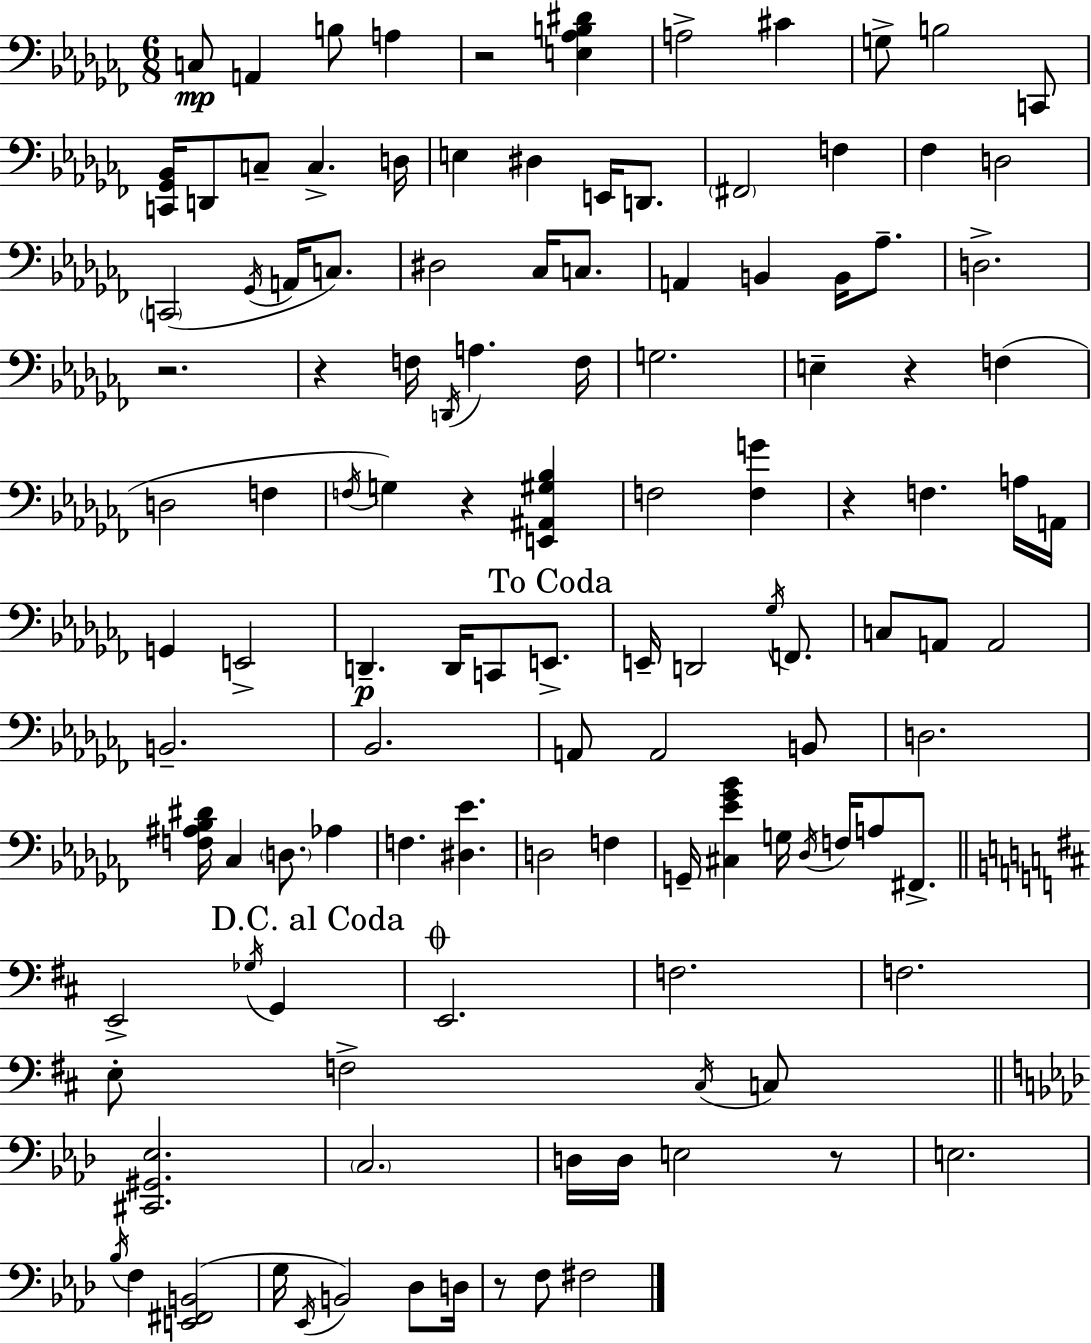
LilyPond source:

{
  \clef bass
  \numericTimeSignature
  \time 6/8
  \key aes \minor
  c8\mp a,4 b8 a4 | r2 <e aes b dis'>4 | a2-> cis'4 | g8-> b2 c,8 | \break <c, ges, bes,>16 d,8 c8-- c4.-> d16 | e4 dis4 e,16 d,8. | \parenthesize fis,2 f4 | fes4 d2 | \break \parenthesize c,2( \acciaccatura { ges,16 } a,16 c8.) | dis2 ces16 c8. | a,4 b,4 b,16 aes8.-- | d2.-> | \break r2. | r4 f16 \acciaccatura { d,16 } a4. f16 | g2. | e4-- r4 f4( | \break d2 f4 | \acciaccatura { f16 }) g4 r4 <e, ais, gis bes>4 | f2 <f g'>4 | r4 f4. a16 a,16 | \break g,4 e,2-> | d,4.--\p d,16 c,8 e,8.-> | \once \override Score.RehearsalMark.break-visibility = #begin-of-line-invisible \once \override Score.RehearsalMark.self-alignment-X = #RIGHT \mark "To Coda" e,16-- d,2 \acciaccatura { ges16 } f,8. | c8 a,8 a,2 | \break b,2.-- | bes,2. | a,8 a,2 b,8 | d2. | \break <f ais bes dis'>16 ces4 \parenthesize d8. aes4 | f4. <dis ees'>4. | d2 f4 | g,16-- <cis ees' ges' bes'>4 g16 \acciaccatura { des16 } f16 a8 fis,8.-> | \break \bar "||" \break \key b \minor e,2-> \acciaccatura { ges16 } g,4 | \once \override Score.RehearsalMark.break-visibility = #begin-of-line-invisible \once \override Score.RehearsalMark.self-alignment-X = #RIGHT \mark "D.C. al Coda" <>^\markup { \musicglyph "scripts.coda" } e,2. | f2. | f2. | \break e8-. f2-> \acciaccatura { cis16 } c8 | \bar "||" \break \key f \minor <cis, gis, ees>2. | \parenthesize c2. | d16 d16 e2 r8 | e2. | \break \acciaccatura { bes16 } f4 <e, fis, b,>2( | g16 \acciaccatura { ees,16 }) b,2 des8 d16 | r8 f8 fis2 | \bar "|."
}